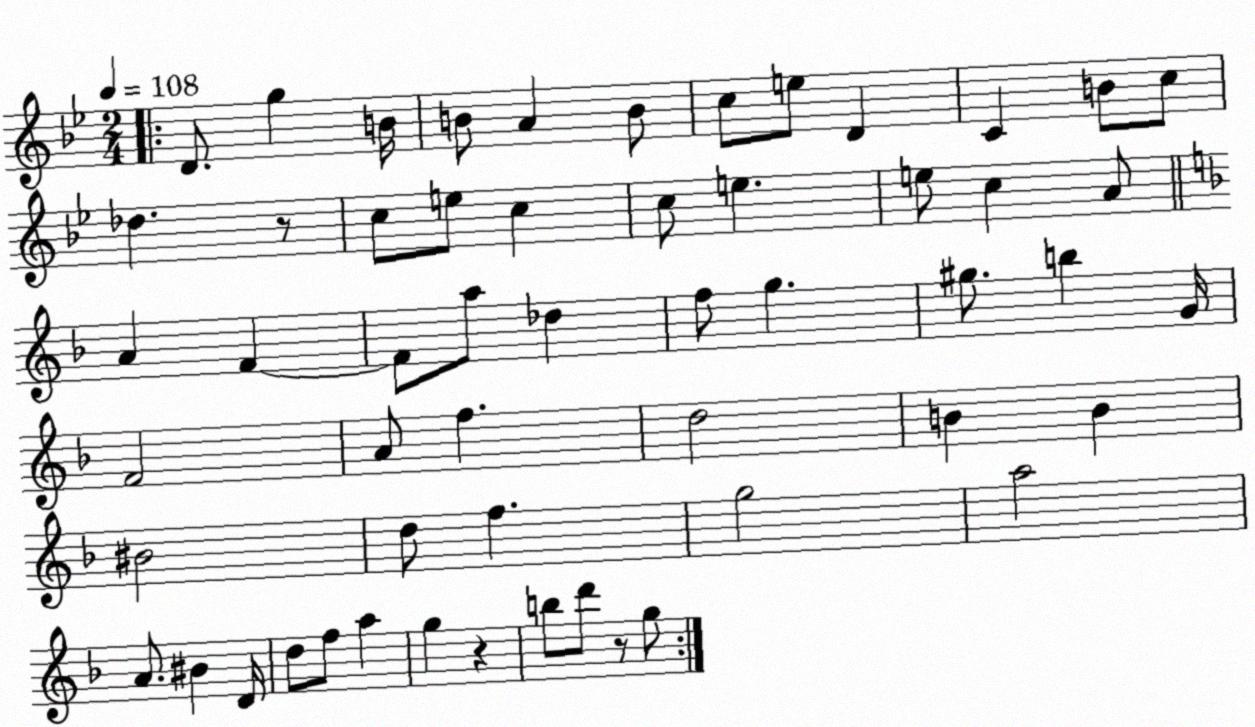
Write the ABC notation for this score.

X:1
T:
M:2/4
L:1/8
Q:1/4=108
K:Bb
|: D3/2 g2 =B/2 | =B A2 =B | c =e D2 | C2 =B c |
_d3 z | c =e c2 | c =e3 | =e c2 A ||
K:F
A2 F2- | F a _d2 | f g3 | ^g3/2 =b2 =G/2 |
F4 | A f3 | d4 | =B2 =B2 |
^B4 | d f3 | g4 | a4 |
A3/2 ^B2 D/2 | d f a2 | g2 z2 | =b d' z g :|